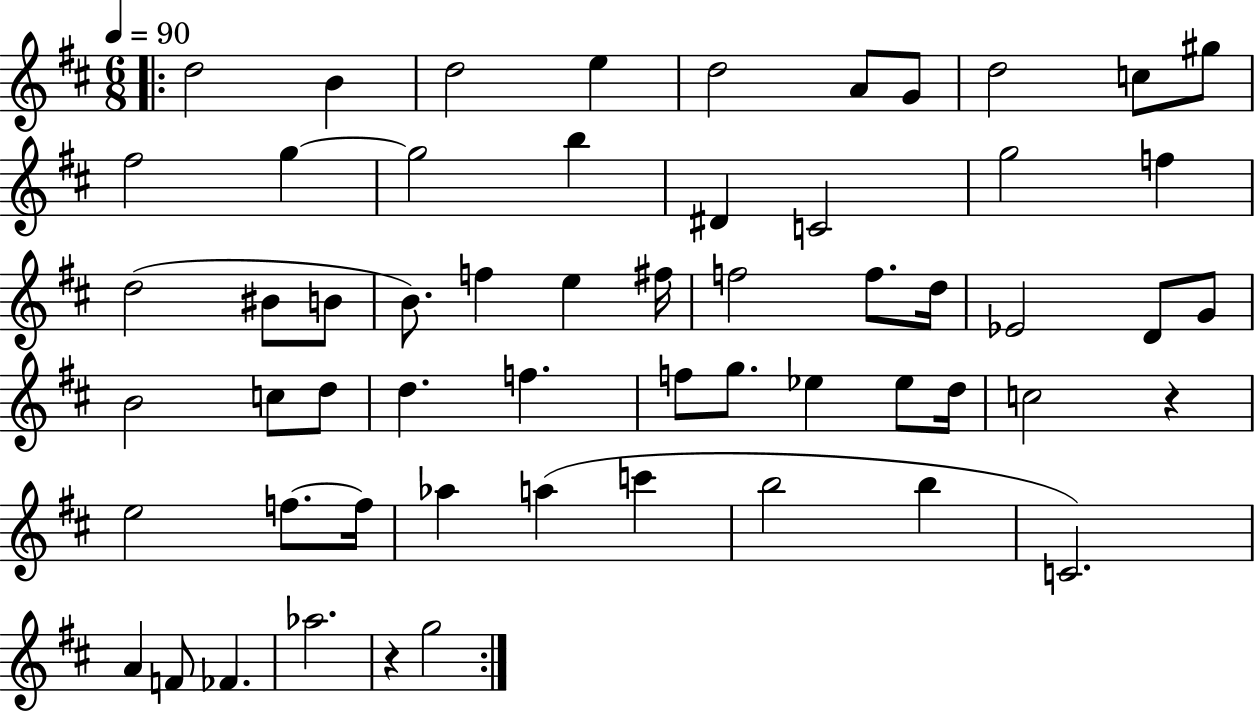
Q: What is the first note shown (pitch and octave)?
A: D5